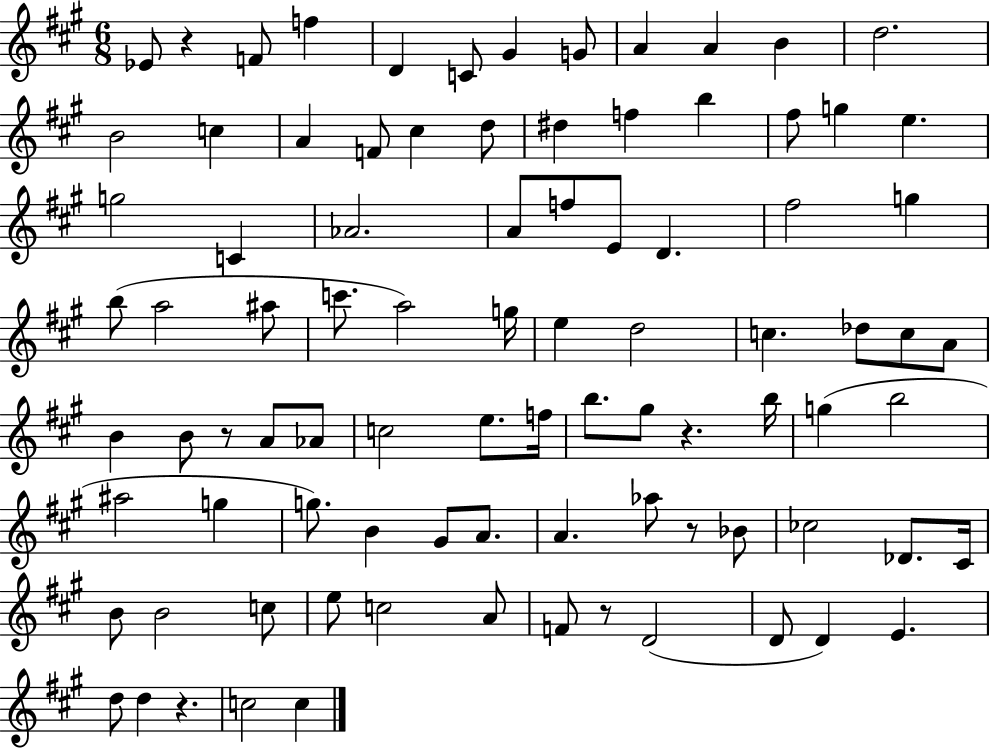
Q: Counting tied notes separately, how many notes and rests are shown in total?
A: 89